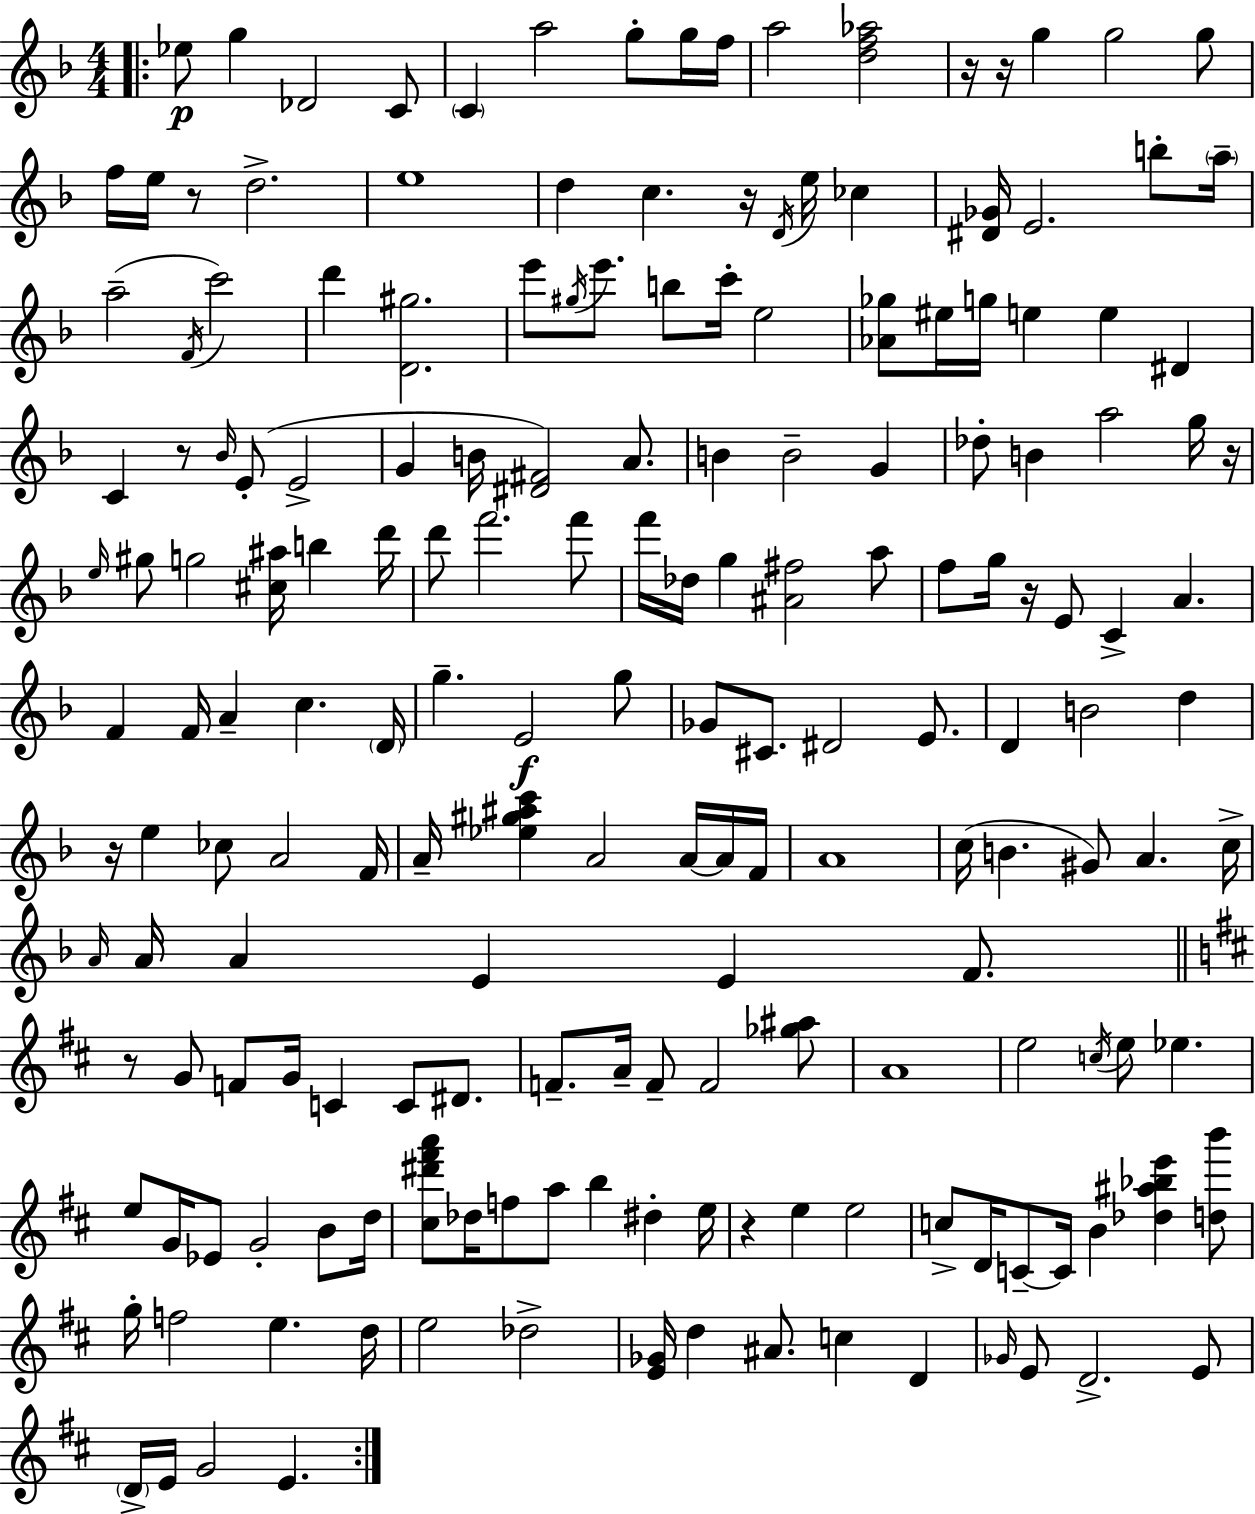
X:1
T:
M:4/4
L:1/8
K:F
|: !p!_e g2 _D4 C | C2 a4 .g g/2 f/2 | a4 [df_a]4 | z/2 z/2 g2 g4 g |
f/2 e/2 z !accent!d6 | e8 | d2 c3 z/2 {/D/2} e/2 _c2 | [^D_G]/2 E6 .=b !tenuto!a/2 |
(!tenuto!a4 {/F/2} c'4) | d'2 [D^g]6 | e' {/^g/2} e'3/2 =b .c'/2 e4 | [_A_g] ^e/2 =g/2 =e2 =e2 ^D2 |
C2 z {B/2} (.E !accent!E4 | G2 =B/2 [^D^F]4) A3/2 | =B2 !tenuto!=B4 G2 | ._d =B2 a4 g/2 z/2 |
{e/2} ^g =g4 [^c^a]/2 =b2 d'/2 | d' f'6 f' | f'/2 _d/2 g2 [^A^f]4 =a | f g/2 z/2 E !accent!C2 A3 |
F2 F/2 !tenuto!A2 c3 D/2 | !tenuto!g3 !f!E4 g | _G ^C3/2 ^D4 E3/2 | D2 =B4 d2 |
z/2 e2 _c A4 F/2 | !tenuto!A/2 [_e^g^ac']2 =A4 =A/2- =A/2 F/2 | A8 | (c/2 =B3 ^G) A3 !accent!c/2 |
{A/2} A/2 A2 E2 E2 F3/2 ||
K:D
z G =F G/2 =C2 =C ^D3/2 | !tenuto!=F3/2 !tenuto!A/2 !tenuto!=F =F4 [_g^a] | A8 | e4 {/=c/2} e _e3 |
e G/2 _E .G4 B d/2 | [c^d'f'a'] _d/2 =f a b2 .^d2 e/2 | z2 e2 e4 | !accent!=c D/2 !tenuto!=C- =C/2 B2 [_d^a_be']2 [=d=b'] |
.g/2 =f4 e3 d/2 | e4 !accent!_d4 | [E_G]/2 d2 ^A3/2 =c2 D2 | {_G/2} E !accent!D6 E |
!accent!D/2 E/2 G4 E3 :|